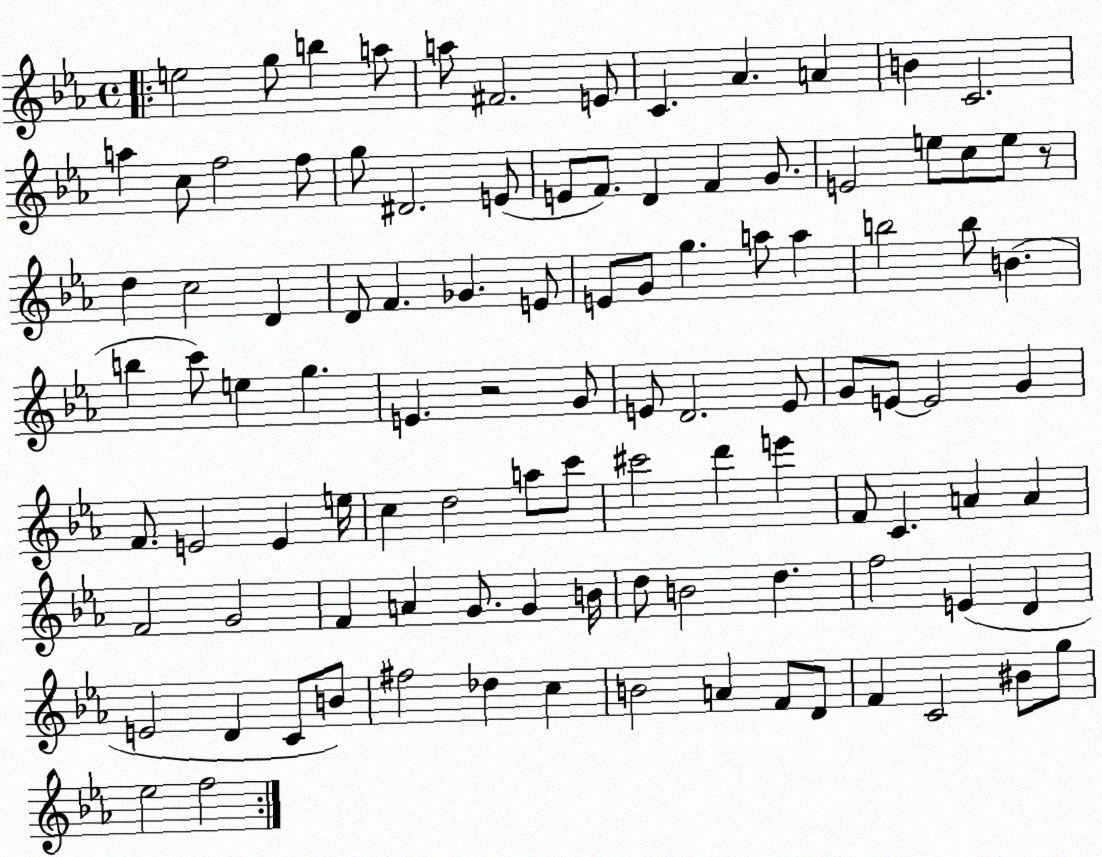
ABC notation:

X:1
T:
M:C
L:1/8
K:Eb
|: =e4 g =b2 =a | =a ^F6 =E | C3 A3 =A2 | =B2 C6 |
=a2 c f4 f | g ^D6 (=E | =E F3/2) D2 F2 G3/2 | =E4 =e c =e z |
d2 c4 D2 | D F3 _G3 =E | =E G g3 =a =a2 | =b4 =b (=B3 |
=b2 c') =e2 g3 | =E3 z4 G | =E D6 =E | G =E- =E4 G2 |
F3/2 =E4 =E2 =e/2 | c2 d4 =a c' | ^c'4 d'2 =e'2 | F C3 =A2 =A2 |
F4 G4 | F2 =A2 G3/2 G2 =B/2 | d =B4 d3 | f4 (=E2 D2 |
=E4 D2 C =B) | ^f4 _d2 c2 | =B4 =A2 F D | F2 C4 ^B g |
e4 f4 :|